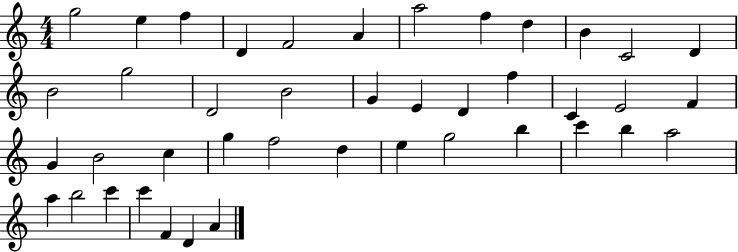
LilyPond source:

{
  \clef treble
  \numericTimeSignature
  \time 4/4
  \key c \major
  g''2 e''4 f''4 | d'4 f'2 a'4 | a''2 f''4 d''4 | b'4 c'2 d'4 | \break b'2 g''2 | d'2 b'2 | g'4 e'4 d'4 f''4 | c'4 e'2 f'4 | \break g'4 b'2 c''4 | g''4 f''2 d''4 | e''4 g''2 b''4 | c'''4 b''4 a''2 | \break a''4 b''2 c'''4 | c'''4 f'4 d'4 a'4 | \bar "|."
}